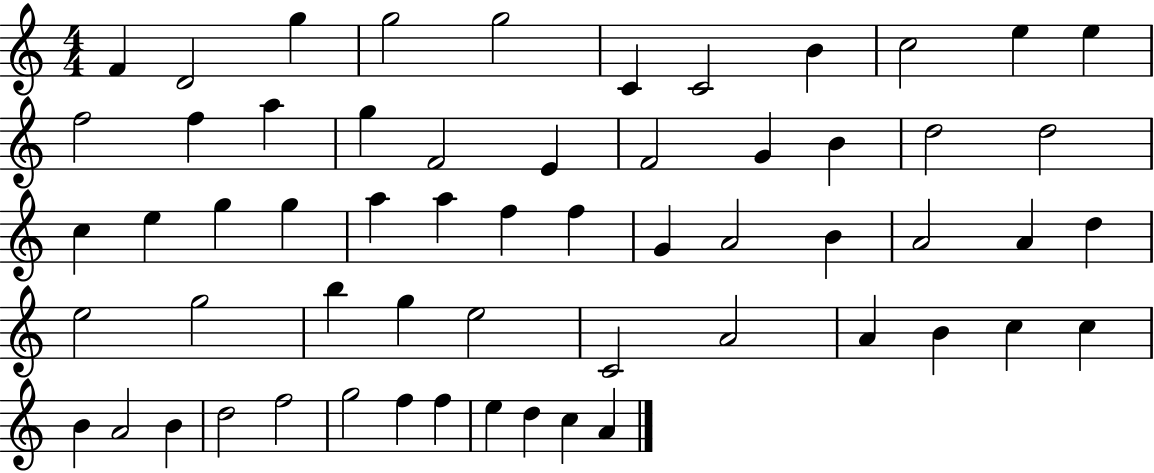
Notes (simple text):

F4/q D4/h G5/q G5/h G5/h C4/q C4/h B4/q C5/h E5/q E5/q F5/h F5/q A5/q G5/q F4/h E4/q F4/h G4/q B4/q D5/h D5/h C5/q E5/q G5/q G5/q A5/q A5/q F5/q F5/q G4/q A4/h B4/q A4/h A4/q D5/q E5/h G5/h B5/q G5/q E5/h C4/h A4/h A4/q B4/q C5/q C5/q B4/q A4/h B4/q D5/h F5/h G5/h F5/q F5/q E5/q D5/q C5/q A4/q